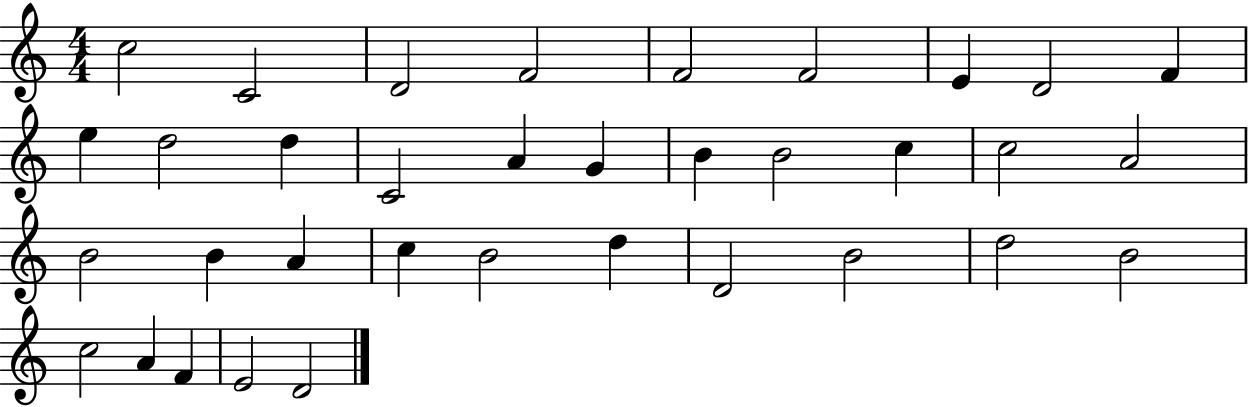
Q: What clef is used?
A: treble